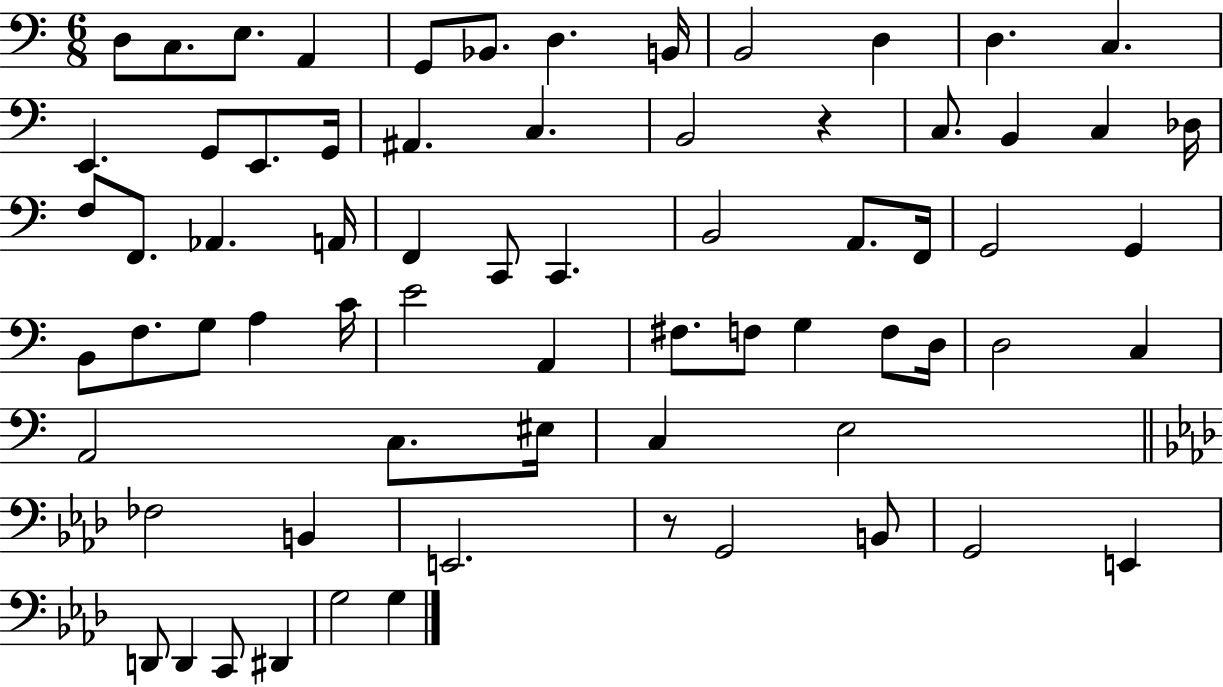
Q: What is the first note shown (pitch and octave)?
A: D3